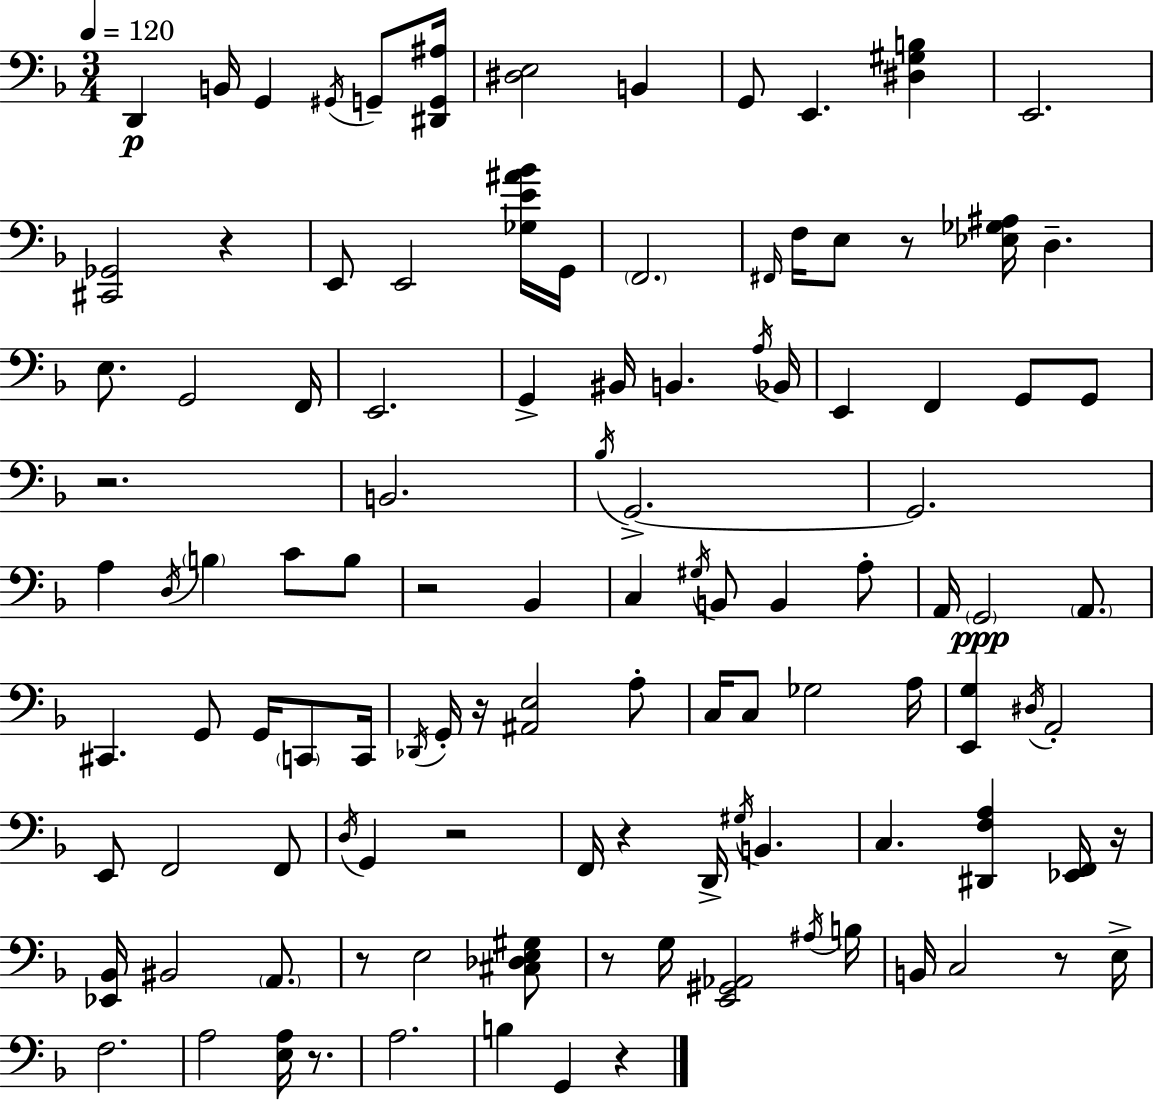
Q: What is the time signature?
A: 3/4